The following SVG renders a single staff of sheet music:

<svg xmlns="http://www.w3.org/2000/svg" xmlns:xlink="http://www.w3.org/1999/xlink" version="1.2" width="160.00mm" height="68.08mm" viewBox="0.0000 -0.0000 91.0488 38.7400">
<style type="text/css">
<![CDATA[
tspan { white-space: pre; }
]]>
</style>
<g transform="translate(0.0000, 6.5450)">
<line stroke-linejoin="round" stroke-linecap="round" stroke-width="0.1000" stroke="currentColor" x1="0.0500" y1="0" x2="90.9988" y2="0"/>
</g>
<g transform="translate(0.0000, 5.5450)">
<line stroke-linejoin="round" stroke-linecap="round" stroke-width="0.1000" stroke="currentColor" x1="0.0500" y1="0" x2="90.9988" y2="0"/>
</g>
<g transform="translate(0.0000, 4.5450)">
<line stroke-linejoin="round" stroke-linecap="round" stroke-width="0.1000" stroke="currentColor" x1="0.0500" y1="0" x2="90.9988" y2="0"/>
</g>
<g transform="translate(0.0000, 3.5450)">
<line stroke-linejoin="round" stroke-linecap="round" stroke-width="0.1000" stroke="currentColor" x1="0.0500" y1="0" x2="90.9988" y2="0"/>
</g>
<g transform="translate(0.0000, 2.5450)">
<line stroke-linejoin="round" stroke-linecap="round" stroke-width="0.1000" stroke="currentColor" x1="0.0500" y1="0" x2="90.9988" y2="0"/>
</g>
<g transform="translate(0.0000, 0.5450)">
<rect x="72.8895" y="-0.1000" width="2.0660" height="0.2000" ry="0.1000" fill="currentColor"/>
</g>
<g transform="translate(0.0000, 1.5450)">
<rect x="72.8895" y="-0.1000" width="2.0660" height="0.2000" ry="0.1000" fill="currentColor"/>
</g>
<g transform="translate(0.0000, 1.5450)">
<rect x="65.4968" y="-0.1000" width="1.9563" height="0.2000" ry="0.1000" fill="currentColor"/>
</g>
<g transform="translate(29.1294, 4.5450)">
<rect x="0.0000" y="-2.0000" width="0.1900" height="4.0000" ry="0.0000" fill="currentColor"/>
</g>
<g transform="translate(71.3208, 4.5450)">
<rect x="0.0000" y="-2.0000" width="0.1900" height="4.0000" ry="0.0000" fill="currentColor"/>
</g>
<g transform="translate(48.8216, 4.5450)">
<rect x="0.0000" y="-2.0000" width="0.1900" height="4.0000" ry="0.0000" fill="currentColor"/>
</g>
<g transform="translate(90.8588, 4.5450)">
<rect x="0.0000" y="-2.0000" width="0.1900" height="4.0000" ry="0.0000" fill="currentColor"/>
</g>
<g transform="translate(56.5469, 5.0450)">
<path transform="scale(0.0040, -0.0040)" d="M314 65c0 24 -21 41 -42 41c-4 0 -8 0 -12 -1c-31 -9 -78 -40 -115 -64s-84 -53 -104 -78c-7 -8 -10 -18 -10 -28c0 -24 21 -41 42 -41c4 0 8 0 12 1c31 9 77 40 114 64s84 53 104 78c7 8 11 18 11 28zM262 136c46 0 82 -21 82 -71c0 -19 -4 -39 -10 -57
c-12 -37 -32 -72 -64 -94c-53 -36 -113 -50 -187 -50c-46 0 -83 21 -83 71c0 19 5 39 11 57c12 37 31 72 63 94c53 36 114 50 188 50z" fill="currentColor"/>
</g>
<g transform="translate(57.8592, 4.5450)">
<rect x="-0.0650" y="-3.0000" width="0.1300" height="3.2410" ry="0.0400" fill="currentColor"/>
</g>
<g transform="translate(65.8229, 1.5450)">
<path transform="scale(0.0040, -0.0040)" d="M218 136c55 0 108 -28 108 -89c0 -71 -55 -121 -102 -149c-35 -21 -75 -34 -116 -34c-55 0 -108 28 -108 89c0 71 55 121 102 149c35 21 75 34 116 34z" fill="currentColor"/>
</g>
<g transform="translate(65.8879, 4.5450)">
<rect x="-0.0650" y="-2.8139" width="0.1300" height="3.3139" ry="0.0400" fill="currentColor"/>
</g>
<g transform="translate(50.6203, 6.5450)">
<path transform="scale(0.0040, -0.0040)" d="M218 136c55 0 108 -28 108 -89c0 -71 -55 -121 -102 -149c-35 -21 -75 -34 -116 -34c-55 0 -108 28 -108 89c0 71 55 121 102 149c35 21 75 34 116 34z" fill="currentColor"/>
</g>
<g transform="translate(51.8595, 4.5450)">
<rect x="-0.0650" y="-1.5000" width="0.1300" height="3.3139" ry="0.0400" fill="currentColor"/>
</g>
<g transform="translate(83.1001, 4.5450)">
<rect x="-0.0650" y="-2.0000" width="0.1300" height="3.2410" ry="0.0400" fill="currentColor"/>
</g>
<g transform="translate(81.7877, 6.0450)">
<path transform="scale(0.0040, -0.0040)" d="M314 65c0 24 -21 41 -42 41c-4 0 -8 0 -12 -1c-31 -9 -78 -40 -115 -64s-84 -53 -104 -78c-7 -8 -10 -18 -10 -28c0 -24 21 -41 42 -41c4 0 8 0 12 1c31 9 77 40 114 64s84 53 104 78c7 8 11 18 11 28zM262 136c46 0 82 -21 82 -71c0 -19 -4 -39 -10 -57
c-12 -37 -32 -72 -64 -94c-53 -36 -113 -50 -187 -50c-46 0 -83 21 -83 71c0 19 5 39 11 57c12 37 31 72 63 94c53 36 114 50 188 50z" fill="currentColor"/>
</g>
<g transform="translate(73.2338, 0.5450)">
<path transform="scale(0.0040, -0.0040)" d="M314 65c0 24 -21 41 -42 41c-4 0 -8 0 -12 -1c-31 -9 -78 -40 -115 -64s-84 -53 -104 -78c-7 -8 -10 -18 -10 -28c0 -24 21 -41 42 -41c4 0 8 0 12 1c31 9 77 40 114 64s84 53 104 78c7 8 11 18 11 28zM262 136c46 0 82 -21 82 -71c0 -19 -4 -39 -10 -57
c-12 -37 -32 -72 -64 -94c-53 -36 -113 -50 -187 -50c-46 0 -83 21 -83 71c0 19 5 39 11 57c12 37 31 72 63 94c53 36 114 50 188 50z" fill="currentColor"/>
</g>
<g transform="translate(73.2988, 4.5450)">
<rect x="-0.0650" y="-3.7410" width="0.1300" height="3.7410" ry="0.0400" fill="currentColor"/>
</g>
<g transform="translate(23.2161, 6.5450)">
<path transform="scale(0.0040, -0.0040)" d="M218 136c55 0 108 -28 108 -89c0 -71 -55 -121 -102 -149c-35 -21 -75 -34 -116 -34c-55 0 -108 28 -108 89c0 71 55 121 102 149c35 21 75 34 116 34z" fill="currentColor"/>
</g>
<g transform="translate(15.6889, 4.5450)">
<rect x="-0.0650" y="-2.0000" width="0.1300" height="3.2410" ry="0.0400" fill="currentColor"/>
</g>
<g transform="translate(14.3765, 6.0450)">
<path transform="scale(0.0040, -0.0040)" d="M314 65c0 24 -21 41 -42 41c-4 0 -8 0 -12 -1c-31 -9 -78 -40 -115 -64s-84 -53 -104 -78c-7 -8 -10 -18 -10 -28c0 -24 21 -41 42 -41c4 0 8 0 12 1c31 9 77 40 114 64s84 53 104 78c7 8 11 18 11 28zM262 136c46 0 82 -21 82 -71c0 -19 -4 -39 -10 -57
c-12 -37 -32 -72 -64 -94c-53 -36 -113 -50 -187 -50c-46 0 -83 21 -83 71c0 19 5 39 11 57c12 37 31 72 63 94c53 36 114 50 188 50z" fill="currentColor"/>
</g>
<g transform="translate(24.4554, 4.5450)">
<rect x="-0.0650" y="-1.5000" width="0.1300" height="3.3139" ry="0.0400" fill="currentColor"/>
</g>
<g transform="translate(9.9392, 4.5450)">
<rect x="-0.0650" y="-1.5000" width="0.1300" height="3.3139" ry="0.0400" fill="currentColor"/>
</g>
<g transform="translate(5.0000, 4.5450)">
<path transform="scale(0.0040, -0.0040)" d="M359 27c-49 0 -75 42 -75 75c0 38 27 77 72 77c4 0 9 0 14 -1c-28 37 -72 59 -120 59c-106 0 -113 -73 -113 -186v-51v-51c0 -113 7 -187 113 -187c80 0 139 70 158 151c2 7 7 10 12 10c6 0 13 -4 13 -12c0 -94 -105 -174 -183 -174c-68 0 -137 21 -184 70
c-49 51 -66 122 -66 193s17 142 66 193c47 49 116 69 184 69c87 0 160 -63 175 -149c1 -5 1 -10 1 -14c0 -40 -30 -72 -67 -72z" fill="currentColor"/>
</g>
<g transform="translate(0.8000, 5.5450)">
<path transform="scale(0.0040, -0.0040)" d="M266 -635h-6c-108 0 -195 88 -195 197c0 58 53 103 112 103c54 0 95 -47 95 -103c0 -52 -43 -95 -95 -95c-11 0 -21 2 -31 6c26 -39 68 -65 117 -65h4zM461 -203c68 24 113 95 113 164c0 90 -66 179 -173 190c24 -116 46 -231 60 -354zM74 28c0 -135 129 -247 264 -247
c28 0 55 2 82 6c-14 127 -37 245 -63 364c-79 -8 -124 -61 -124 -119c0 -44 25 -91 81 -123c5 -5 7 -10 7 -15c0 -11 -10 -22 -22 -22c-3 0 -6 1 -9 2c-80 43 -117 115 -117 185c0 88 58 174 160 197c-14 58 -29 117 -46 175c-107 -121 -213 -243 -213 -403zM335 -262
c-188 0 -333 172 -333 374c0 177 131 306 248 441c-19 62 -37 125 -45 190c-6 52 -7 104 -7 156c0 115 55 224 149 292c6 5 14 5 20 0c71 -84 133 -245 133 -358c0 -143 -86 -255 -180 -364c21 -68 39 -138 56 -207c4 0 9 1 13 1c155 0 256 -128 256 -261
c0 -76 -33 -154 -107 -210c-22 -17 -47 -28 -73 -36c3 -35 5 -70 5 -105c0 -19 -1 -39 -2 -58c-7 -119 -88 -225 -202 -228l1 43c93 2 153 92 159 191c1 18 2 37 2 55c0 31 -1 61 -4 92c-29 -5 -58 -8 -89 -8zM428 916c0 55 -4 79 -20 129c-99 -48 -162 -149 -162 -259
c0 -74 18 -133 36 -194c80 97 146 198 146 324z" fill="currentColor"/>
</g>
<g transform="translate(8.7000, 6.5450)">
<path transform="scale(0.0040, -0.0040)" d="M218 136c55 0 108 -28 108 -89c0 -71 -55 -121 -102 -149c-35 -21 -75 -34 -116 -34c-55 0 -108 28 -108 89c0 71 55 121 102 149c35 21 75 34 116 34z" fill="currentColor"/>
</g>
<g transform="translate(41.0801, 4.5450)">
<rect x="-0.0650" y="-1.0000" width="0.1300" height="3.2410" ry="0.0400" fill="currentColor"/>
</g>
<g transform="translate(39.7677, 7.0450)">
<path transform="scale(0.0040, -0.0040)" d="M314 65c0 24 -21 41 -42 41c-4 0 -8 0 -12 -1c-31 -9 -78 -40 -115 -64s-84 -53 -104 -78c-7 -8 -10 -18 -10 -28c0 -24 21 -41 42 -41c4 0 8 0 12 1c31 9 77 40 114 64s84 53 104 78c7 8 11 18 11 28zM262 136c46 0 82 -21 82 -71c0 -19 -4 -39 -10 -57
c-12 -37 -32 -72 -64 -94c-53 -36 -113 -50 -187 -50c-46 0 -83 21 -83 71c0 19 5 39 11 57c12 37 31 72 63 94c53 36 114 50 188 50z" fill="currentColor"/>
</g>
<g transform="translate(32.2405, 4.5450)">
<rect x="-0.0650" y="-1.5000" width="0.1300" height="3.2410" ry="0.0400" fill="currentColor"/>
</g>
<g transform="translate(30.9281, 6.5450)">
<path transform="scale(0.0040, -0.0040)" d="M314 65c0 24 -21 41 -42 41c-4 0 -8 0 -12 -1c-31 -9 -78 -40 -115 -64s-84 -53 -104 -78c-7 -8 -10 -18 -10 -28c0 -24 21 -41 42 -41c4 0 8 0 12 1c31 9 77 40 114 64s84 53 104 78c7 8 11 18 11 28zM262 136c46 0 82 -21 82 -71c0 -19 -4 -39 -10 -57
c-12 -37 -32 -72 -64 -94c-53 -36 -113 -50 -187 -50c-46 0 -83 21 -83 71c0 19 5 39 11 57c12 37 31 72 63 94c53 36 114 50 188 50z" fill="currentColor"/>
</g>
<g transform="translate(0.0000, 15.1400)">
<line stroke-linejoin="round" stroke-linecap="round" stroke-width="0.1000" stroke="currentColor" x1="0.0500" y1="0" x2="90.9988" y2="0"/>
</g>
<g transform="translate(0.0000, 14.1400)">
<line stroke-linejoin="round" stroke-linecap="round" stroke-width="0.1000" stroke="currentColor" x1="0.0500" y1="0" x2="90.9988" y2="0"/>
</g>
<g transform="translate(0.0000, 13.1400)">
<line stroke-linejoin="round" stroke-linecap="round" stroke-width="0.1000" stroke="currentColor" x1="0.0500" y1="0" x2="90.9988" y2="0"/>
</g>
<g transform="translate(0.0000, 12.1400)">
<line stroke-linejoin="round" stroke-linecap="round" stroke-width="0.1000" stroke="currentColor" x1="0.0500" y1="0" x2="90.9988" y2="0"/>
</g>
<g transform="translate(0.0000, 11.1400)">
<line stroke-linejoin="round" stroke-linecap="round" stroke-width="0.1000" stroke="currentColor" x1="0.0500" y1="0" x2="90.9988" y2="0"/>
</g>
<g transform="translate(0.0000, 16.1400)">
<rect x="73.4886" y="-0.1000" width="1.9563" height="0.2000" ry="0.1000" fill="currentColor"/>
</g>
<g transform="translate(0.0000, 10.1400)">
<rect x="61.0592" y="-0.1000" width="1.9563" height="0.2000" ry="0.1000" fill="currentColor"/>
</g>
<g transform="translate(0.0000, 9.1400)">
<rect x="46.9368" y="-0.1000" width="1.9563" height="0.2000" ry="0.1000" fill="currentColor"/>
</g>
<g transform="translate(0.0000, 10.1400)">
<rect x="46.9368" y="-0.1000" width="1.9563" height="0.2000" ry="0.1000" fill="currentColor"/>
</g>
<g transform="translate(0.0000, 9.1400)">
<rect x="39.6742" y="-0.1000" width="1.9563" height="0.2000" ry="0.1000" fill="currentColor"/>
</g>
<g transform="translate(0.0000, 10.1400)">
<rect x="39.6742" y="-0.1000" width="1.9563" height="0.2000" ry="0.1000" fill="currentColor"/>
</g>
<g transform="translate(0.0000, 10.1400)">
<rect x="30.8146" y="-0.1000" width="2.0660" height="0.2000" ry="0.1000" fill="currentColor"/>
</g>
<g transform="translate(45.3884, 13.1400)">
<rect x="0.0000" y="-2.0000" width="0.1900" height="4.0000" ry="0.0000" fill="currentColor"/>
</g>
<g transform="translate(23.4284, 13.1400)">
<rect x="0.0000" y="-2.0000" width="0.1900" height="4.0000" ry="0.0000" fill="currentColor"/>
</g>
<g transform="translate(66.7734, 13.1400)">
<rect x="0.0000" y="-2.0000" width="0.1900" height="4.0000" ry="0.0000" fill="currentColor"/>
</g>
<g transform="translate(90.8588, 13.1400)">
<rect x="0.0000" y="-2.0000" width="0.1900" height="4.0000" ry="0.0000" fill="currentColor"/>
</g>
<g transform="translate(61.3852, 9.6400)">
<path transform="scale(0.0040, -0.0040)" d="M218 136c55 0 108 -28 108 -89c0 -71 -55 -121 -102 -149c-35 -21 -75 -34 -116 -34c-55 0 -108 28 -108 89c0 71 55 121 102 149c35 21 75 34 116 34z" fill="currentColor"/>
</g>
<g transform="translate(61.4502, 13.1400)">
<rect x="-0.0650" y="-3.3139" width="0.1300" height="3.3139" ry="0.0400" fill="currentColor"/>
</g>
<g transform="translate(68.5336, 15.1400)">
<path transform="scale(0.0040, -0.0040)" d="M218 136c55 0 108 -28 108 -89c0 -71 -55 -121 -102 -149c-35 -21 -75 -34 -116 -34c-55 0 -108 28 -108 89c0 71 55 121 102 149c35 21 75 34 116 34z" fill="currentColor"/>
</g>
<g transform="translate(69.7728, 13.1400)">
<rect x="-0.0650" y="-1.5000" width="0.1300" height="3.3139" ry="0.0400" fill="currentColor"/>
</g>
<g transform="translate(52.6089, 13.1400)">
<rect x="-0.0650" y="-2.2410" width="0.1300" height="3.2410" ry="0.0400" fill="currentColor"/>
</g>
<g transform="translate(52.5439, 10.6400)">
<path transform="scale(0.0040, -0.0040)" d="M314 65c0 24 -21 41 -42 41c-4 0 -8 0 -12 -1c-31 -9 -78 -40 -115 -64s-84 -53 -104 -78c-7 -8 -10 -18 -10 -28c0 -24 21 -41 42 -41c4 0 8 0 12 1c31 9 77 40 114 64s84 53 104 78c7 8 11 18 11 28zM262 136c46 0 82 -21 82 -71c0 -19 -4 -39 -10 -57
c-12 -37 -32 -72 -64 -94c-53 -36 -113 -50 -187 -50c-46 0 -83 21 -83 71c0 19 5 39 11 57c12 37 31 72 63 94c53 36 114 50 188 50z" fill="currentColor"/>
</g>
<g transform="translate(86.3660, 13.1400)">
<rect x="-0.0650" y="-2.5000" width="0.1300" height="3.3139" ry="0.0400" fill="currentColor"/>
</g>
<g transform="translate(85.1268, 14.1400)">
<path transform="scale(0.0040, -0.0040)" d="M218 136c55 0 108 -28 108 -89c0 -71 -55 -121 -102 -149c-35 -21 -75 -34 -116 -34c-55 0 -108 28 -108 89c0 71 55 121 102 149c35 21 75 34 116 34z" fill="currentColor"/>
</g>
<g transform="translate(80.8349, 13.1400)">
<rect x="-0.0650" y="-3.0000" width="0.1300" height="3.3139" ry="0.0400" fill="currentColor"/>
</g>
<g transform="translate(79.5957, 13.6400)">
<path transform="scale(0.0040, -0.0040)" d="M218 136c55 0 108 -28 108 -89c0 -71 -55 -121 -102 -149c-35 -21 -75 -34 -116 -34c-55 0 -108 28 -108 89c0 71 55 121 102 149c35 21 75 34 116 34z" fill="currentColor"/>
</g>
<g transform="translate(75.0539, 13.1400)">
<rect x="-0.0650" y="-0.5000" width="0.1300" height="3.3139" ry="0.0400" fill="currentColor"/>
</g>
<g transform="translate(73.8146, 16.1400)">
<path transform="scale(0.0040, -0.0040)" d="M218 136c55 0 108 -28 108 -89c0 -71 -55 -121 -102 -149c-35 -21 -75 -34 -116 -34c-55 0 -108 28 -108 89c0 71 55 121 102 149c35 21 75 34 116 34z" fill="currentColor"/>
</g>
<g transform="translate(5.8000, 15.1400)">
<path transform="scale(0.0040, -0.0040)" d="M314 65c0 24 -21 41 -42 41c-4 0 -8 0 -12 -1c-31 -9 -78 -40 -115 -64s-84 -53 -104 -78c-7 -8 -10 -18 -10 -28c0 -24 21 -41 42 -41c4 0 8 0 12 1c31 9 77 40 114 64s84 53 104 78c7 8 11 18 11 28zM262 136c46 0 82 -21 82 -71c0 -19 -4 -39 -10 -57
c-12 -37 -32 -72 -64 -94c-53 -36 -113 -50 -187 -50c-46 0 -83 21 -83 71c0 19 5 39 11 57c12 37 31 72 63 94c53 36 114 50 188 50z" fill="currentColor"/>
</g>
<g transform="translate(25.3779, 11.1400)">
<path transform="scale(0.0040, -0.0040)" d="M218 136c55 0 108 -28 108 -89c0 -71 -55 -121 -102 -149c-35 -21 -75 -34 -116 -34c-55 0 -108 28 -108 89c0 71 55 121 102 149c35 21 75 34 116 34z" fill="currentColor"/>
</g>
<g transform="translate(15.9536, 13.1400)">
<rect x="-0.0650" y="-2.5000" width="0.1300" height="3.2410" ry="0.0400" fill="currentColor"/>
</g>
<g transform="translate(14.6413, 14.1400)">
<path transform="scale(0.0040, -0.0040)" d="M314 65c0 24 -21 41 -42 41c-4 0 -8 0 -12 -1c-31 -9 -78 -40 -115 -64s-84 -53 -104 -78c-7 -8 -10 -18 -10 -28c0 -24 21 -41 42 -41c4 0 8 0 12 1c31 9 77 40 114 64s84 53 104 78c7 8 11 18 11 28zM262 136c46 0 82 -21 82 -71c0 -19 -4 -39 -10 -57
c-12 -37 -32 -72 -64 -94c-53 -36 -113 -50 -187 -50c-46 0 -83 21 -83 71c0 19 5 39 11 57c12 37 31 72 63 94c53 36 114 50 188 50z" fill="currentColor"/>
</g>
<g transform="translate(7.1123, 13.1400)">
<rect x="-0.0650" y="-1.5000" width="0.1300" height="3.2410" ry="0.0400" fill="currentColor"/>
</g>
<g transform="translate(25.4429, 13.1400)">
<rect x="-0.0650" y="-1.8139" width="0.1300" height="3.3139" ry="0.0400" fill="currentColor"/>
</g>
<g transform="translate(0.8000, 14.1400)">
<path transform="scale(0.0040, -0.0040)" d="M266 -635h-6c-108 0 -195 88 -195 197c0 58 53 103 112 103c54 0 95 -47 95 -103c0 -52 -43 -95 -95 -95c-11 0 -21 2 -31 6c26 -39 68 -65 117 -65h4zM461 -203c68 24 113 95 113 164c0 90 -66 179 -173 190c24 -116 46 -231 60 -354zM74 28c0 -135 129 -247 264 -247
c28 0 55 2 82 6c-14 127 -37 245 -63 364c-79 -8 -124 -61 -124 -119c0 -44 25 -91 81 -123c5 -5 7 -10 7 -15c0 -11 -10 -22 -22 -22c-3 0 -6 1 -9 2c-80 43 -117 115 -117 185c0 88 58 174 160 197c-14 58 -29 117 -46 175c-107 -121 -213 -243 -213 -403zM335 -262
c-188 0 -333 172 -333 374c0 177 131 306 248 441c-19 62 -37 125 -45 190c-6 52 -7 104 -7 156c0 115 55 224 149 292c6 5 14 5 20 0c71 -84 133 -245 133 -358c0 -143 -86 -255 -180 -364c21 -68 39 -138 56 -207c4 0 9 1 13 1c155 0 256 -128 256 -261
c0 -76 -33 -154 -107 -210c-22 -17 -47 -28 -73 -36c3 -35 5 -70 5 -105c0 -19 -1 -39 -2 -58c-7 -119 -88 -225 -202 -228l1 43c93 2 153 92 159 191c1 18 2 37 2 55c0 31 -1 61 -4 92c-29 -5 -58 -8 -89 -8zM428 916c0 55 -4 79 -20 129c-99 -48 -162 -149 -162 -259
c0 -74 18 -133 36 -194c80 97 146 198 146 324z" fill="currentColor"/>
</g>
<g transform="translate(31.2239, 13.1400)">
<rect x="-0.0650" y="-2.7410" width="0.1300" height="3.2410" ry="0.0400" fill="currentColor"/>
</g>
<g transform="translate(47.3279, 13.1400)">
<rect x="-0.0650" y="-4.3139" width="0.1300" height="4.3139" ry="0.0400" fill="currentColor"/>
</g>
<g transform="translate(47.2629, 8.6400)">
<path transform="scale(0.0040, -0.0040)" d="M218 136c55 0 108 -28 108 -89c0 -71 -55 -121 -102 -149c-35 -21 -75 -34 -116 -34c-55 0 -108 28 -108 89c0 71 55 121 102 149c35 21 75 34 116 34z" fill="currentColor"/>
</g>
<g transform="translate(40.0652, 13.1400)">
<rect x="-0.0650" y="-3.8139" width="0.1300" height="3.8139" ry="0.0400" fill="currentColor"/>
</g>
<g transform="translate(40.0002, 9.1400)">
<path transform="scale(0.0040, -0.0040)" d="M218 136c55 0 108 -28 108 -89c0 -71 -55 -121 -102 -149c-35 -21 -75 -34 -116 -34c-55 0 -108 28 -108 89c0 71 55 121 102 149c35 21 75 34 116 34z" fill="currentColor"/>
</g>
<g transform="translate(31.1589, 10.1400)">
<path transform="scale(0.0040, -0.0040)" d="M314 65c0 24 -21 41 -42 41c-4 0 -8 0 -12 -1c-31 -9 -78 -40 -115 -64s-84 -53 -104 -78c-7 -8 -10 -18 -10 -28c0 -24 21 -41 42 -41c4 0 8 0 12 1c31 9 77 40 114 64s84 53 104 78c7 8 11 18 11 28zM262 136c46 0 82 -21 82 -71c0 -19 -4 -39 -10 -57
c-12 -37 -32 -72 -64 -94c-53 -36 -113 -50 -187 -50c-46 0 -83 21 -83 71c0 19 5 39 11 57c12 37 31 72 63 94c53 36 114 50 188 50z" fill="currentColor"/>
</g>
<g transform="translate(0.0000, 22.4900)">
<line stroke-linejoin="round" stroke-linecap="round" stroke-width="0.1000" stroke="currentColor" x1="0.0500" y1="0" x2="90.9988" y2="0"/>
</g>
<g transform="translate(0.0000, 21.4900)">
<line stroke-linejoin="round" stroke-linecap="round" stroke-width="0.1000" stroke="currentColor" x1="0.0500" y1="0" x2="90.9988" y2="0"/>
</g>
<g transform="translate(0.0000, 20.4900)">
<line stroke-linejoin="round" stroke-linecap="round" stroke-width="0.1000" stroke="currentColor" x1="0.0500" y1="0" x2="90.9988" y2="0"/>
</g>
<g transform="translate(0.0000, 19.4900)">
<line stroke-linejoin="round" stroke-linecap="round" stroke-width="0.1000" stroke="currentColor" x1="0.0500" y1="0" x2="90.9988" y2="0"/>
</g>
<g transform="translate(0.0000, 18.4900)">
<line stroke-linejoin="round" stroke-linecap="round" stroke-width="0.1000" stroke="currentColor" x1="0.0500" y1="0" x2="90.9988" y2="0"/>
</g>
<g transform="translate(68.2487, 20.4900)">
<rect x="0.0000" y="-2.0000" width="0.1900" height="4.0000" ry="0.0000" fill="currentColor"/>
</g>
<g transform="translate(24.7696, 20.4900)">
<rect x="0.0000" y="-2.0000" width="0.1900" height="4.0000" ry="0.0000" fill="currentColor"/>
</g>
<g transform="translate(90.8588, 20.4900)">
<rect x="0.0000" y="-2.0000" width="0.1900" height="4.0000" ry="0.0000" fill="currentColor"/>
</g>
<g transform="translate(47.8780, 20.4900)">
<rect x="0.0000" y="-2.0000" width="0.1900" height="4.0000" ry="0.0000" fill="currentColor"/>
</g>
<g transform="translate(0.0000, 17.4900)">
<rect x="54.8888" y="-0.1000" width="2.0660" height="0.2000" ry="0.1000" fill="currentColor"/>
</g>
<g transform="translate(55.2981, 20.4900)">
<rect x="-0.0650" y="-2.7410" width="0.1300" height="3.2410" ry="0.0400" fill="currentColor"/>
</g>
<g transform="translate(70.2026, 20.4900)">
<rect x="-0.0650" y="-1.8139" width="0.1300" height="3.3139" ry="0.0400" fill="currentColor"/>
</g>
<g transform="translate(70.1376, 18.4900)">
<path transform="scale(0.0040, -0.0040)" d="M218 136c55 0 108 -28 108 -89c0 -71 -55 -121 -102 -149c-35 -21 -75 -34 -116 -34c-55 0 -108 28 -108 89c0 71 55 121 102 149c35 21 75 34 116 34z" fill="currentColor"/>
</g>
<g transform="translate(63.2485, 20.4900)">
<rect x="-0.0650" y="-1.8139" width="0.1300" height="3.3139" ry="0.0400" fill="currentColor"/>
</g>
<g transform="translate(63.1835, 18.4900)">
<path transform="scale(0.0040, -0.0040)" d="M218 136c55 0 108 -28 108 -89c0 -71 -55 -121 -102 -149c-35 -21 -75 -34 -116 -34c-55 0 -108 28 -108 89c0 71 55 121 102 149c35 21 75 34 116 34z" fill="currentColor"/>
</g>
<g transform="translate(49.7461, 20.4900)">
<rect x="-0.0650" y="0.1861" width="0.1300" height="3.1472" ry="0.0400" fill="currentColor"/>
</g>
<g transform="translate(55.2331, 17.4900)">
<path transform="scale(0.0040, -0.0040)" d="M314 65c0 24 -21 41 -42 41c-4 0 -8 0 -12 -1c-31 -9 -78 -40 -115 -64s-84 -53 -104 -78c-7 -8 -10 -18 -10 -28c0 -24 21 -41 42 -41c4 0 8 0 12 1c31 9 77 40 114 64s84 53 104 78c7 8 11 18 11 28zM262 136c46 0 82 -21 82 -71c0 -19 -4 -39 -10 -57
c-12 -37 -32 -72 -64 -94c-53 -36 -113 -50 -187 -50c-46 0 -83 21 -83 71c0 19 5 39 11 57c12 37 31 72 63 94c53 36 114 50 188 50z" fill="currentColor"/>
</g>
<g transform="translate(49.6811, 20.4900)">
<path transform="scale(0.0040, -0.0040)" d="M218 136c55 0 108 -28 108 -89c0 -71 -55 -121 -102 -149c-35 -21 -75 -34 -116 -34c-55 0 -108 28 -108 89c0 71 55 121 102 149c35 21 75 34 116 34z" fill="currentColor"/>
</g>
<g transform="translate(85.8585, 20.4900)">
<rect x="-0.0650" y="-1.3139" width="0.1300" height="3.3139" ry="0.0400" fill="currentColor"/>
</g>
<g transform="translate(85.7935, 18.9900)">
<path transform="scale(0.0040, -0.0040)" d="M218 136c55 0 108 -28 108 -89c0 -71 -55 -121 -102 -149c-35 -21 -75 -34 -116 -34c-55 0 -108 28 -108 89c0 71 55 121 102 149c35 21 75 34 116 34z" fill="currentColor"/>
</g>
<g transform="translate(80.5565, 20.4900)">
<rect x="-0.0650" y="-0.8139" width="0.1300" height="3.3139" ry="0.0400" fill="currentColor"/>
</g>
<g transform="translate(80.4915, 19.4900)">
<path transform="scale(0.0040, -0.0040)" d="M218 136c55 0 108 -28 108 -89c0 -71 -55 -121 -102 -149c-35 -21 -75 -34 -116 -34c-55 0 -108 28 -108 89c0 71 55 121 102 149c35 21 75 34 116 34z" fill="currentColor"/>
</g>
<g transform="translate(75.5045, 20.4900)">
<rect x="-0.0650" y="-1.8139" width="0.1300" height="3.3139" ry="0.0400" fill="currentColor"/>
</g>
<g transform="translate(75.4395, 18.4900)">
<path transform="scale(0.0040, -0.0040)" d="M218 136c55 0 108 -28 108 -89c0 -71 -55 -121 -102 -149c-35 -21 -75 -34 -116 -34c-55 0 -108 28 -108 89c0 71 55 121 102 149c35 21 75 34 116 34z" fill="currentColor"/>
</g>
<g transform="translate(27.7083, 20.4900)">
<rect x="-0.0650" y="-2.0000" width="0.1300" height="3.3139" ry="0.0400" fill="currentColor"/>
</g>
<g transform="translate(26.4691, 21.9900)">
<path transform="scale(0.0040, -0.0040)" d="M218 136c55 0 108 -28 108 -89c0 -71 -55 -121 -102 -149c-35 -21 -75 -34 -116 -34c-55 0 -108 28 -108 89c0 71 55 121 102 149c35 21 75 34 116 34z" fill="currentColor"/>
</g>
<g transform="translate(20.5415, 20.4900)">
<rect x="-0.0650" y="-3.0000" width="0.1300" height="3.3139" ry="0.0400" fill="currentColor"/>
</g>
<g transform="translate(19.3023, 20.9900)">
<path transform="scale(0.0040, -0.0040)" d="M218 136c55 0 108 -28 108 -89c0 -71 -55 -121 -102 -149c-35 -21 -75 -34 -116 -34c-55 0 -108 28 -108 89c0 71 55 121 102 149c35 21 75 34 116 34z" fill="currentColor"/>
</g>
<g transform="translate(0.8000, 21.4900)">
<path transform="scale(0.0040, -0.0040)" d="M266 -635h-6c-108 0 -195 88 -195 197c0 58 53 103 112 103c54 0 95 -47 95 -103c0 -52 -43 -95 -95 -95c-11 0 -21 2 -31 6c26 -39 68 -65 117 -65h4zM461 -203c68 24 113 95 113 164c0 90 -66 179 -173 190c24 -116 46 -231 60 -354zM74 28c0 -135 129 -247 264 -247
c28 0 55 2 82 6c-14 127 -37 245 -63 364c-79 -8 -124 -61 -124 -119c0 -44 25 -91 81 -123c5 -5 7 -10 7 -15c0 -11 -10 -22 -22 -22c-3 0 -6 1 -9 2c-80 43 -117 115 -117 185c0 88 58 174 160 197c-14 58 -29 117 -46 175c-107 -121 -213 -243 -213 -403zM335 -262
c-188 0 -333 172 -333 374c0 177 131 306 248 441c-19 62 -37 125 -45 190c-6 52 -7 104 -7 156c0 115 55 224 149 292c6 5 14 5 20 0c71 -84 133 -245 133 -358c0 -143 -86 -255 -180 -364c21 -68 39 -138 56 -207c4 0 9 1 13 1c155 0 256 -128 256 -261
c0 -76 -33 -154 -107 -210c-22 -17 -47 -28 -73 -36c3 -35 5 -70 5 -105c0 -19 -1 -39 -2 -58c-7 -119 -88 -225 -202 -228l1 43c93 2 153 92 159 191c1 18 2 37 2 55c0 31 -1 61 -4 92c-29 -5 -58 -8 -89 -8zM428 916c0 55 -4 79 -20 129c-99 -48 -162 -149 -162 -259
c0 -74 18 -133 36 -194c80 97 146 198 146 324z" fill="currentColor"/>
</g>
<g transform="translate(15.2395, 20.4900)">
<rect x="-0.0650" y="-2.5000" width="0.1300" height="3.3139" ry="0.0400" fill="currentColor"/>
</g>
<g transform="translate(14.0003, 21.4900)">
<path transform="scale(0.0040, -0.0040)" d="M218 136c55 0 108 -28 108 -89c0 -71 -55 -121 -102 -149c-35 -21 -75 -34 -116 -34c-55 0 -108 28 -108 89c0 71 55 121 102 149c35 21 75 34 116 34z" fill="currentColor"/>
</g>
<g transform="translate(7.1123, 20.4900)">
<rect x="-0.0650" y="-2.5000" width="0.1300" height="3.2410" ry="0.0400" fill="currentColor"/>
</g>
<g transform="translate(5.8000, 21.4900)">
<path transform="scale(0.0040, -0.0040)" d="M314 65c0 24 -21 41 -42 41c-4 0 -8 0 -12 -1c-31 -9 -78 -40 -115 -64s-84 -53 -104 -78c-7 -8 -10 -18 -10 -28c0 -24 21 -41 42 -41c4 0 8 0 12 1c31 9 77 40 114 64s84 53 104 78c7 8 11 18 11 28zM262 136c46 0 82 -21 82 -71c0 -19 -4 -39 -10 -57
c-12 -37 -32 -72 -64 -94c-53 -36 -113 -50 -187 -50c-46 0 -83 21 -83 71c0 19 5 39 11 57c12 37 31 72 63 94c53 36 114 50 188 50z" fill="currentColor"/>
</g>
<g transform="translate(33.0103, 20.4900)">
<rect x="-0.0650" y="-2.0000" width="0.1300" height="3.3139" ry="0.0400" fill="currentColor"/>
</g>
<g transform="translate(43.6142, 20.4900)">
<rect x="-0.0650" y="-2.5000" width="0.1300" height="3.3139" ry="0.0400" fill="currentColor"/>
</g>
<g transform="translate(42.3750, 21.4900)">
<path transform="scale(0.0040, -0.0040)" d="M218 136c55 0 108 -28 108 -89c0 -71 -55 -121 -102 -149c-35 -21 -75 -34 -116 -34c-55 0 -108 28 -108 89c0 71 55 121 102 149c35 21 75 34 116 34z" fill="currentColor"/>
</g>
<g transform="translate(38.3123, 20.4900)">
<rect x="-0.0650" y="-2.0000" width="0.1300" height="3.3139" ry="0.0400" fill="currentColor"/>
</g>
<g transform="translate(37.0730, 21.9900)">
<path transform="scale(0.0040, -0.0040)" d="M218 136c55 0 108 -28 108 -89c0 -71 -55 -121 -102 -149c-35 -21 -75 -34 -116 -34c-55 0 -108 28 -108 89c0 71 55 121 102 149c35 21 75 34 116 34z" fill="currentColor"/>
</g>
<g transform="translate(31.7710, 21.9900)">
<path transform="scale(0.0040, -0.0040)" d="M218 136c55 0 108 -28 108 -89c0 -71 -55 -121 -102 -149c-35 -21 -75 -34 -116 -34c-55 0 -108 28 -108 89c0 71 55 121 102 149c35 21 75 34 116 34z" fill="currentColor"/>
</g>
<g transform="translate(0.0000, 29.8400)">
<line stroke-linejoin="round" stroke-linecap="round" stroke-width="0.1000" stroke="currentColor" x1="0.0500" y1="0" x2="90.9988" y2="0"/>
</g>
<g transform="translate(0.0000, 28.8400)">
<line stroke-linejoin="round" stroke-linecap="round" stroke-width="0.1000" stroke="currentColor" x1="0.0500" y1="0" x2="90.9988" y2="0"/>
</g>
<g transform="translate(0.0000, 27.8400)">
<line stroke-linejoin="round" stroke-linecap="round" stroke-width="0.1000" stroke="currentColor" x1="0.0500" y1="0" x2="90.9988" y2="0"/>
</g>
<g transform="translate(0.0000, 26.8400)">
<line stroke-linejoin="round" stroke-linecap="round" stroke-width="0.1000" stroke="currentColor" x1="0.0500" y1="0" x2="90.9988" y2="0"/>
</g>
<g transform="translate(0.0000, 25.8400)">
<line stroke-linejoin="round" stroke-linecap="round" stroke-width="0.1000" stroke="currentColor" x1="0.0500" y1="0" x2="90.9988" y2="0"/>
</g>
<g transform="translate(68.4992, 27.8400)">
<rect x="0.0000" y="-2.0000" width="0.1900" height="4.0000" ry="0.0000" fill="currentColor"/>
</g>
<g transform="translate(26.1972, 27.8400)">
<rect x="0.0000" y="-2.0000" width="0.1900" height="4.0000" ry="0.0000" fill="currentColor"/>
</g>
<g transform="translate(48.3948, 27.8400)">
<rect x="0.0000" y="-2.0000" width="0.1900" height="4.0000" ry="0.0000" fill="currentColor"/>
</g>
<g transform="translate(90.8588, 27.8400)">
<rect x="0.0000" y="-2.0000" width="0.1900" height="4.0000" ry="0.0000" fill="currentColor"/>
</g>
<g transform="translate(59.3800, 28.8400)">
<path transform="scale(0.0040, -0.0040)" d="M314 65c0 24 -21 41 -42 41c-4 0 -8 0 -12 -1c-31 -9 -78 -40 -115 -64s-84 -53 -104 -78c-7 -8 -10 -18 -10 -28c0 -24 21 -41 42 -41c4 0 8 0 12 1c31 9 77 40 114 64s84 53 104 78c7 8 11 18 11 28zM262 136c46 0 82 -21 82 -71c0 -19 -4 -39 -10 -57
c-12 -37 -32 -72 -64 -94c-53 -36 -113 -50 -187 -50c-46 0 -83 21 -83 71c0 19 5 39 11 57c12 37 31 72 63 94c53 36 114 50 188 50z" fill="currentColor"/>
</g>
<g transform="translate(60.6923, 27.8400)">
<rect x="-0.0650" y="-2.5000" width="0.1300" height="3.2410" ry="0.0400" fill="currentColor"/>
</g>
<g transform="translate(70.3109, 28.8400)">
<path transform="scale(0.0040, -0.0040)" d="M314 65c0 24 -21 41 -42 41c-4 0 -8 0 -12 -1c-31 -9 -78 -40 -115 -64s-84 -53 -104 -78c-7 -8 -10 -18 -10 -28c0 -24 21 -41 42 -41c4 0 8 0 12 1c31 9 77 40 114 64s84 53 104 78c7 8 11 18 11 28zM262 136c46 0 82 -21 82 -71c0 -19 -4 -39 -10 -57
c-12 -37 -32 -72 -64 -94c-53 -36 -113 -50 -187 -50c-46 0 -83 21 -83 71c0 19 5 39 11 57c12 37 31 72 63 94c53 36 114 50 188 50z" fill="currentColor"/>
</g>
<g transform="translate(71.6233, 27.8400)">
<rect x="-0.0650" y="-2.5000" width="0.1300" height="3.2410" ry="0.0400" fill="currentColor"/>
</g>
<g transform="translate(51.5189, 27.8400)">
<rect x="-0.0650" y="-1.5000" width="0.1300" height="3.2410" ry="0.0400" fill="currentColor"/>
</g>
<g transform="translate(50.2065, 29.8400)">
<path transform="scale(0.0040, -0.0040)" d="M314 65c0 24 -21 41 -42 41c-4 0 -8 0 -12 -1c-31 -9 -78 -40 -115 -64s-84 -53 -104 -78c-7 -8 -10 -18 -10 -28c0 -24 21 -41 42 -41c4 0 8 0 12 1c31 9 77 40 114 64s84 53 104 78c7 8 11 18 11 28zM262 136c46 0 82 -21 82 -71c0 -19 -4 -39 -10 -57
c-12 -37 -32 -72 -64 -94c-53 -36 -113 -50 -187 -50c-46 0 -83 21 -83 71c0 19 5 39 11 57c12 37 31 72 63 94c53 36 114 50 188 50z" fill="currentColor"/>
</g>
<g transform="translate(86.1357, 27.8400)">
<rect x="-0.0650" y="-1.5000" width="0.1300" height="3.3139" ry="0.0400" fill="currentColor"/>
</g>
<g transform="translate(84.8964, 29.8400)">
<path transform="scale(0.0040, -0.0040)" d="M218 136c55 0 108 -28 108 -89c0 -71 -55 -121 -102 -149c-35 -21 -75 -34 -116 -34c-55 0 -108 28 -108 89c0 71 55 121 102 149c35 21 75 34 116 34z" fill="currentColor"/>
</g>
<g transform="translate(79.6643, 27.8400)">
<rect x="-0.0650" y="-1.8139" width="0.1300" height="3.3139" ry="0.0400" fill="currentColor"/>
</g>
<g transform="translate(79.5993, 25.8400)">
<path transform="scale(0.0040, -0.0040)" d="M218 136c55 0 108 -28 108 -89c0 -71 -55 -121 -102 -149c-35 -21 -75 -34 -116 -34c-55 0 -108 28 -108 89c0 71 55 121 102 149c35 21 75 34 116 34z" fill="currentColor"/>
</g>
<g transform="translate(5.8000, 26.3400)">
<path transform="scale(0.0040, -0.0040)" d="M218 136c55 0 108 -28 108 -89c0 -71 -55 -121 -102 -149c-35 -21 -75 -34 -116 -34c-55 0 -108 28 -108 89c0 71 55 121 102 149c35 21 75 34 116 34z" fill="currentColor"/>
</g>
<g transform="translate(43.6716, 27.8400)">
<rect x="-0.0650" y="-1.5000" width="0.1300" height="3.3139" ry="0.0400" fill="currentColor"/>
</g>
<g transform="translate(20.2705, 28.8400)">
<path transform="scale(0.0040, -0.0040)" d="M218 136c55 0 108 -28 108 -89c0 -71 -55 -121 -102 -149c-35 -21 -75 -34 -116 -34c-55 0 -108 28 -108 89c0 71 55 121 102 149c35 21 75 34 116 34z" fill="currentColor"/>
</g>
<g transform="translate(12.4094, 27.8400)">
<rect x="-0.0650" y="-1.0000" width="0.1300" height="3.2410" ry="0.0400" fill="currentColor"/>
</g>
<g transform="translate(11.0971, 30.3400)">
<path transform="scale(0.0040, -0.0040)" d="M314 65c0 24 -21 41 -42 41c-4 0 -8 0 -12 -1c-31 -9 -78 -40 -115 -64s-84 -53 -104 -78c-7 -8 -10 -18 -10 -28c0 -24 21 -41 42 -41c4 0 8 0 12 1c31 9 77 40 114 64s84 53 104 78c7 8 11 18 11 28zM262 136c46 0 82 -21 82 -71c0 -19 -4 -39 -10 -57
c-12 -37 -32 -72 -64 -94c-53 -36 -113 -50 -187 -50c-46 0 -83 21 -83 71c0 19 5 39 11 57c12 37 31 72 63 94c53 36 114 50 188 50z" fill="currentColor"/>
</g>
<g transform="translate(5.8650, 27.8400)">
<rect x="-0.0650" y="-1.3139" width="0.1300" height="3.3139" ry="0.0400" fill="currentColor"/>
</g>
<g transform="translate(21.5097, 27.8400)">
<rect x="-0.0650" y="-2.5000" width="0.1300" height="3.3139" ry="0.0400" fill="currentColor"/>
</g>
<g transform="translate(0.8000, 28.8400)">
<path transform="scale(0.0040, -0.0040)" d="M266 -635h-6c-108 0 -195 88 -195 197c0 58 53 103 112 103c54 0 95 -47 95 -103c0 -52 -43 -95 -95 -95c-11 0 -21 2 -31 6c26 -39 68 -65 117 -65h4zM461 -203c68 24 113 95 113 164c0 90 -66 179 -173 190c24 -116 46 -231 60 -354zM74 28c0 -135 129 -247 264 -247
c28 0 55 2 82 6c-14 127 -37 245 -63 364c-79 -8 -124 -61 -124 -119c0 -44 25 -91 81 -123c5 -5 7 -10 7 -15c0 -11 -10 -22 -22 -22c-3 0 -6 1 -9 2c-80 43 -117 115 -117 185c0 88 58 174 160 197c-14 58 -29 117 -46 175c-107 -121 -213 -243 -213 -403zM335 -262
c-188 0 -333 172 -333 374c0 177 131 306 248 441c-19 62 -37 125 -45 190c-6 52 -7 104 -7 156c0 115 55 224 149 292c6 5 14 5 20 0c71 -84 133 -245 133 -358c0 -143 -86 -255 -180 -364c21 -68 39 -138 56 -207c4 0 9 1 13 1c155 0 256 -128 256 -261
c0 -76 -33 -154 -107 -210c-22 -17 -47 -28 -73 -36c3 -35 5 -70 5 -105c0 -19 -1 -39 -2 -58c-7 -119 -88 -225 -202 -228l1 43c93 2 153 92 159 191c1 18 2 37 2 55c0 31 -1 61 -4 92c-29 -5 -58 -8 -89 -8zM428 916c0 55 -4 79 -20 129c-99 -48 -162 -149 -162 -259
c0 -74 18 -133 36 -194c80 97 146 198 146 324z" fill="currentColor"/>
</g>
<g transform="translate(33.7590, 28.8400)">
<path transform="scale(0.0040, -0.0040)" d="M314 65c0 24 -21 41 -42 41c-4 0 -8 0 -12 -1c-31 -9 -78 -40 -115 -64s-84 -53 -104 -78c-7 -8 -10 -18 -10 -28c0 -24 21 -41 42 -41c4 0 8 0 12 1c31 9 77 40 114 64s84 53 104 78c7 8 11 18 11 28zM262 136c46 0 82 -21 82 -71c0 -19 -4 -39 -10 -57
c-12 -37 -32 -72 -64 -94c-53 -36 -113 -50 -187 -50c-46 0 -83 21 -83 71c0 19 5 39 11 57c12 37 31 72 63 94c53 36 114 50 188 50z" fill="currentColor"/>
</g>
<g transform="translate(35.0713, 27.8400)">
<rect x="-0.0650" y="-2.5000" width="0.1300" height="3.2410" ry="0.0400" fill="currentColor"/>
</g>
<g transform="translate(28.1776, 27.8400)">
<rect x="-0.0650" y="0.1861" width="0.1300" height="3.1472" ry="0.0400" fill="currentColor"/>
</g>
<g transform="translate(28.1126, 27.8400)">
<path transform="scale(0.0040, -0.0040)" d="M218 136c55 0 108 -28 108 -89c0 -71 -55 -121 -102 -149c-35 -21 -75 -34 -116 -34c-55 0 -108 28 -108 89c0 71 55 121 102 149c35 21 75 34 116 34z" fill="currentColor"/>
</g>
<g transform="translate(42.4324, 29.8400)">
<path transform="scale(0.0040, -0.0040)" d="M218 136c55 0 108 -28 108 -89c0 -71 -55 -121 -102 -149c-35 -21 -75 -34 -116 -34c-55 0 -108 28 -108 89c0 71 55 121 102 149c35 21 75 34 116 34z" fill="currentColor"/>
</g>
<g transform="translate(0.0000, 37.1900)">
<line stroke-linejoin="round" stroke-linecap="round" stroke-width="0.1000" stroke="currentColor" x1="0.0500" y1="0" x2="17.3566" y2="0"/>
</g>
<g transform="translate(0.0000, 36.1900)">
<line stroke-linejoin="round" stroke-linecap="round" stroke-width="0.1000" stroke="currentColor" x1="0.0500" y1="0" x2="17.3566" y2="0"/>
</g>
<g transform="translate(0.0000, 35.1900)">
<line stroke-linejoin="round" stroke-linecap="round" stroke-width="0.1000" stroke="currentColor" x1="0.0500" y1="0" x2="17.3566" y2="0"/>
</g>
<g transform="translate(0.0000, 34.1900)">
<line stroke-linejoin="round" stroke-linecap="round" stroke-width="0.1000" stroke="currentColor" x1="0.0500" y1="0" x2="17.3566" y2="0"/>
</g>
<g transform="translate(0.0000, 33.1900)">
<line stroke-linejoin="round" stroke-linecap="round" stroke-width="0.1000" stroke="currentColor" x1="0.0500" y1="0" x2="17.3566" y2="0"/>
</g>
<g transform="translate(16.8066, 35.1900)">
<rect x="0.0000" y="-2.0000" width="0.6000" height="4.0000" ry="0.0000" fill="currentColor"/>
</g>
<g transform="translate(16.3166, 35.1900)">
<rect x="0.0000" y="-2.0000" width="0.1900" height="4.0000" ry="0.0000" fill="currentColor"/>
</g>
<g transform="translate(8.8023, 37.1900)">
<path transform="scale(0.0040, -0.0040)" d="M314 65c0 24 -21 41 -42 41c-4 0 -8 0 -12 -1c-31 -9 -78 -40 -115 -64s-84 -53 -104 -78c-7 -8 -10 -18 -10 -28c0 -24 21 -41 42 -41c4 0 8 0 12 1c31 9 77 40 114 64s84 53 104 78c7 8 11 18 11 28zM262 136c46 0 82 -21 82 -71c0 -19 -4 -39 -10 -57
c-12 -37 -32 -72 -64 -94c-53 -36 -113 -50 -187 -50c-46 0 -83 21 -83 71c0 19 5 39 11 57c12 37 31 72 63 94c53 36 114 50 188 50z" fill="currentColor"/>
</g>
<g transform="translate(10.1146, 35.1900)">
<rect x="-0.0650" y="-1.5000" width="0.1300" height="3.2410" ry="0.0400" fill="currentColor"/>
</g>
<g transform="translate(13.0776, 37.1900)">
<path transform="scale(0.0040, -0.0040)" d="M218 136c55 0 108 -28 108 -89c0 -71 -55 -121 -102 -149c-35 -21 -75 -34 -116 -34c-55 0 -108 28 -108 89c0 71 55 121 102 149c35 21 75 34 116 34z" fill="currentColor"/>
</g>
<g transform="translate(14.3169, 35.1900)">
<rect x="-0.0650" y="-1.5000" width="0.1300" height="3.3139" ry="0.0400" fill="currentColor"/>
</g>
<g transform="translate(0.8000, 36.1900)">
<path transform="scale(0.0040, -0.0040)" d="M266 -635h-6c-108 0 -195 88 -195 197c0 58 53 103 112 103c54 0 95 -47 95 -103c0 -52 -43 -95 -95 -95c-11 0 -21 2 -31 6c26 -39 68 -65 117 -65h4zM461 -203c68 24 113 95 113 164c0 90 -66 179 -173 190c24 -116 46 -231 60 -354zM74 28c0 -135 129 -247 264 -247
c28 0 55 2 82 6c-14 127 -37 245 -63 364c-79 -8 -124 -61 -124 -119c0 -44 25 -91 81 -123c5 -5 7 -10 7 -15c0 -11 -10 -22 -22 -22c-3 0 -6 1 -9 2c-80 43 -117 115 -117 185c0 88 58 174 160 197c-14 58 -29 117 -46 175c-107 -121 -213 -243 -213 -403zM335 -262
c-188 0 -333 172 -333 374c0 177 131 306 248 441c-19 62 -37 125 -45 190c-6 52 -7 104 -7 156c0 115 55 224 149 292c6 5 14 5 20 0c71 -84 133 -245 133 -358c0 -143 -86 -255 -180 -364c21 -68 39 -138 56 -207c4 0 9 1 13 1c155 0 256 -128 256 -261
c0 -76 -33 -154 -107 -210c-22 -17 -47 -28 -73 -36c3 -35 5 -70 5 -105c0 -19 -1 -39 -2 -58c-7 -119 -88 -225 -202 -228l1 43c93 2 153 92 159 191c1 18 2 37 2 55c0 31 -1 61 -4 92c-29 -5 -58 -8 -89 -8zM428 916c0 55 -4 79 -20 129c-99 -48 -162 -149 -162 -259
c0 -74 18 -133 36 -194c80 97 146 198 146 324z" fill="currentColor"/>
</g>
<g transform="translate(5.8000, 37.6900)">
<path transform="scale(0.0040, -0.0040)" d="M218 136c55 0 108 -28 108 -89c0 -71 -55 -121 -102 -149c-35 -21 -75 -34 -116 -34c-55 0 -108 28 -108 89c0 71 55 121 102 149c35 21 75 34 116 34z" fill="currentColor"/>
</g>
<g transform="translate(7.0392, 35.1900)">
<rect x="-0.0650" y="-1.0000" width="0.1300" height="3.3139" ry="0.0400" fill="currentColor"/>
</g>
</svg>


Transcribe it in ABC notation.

X:1
T:
M:C
L:1/8
K:C
E2 F4 E2 | E4 D4 | E2 A4 a2 | c'4 F4 |
E4 G4 | f2 a4 c'2 | d'2 g4 b2 | E2 C2 A2 G2 |
G4 G2 A2 | F2 F2 F2 G2 | B2 a4 f2 | f2 f2 d2 e2 |
e2 D4 G2 | B2 G4 E2 | E4 G4 | G4 f2 E2 |
D2 E4 E2 |]